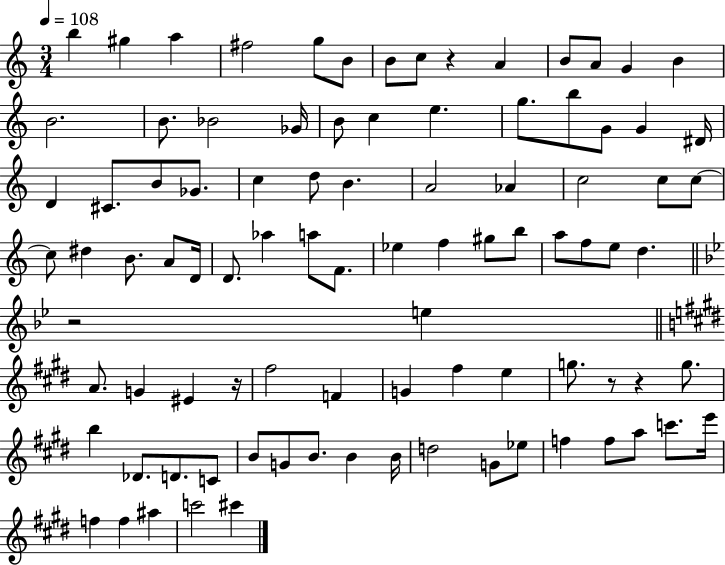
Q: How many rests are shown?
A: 5